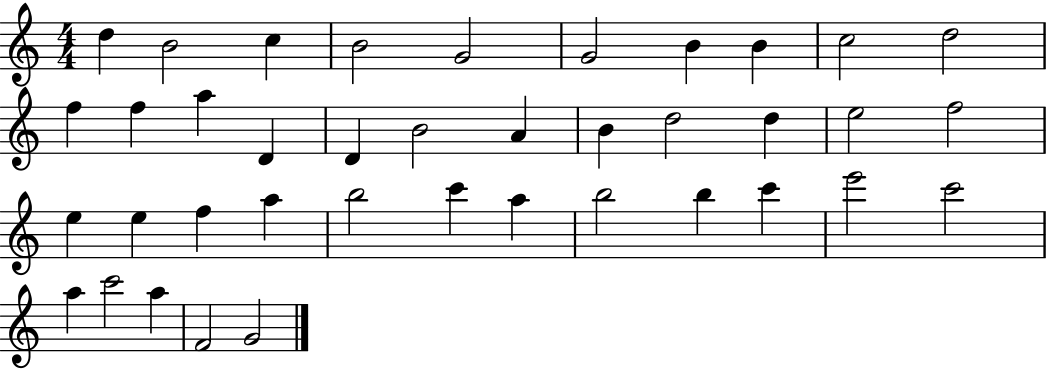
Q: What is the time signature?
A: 4/4